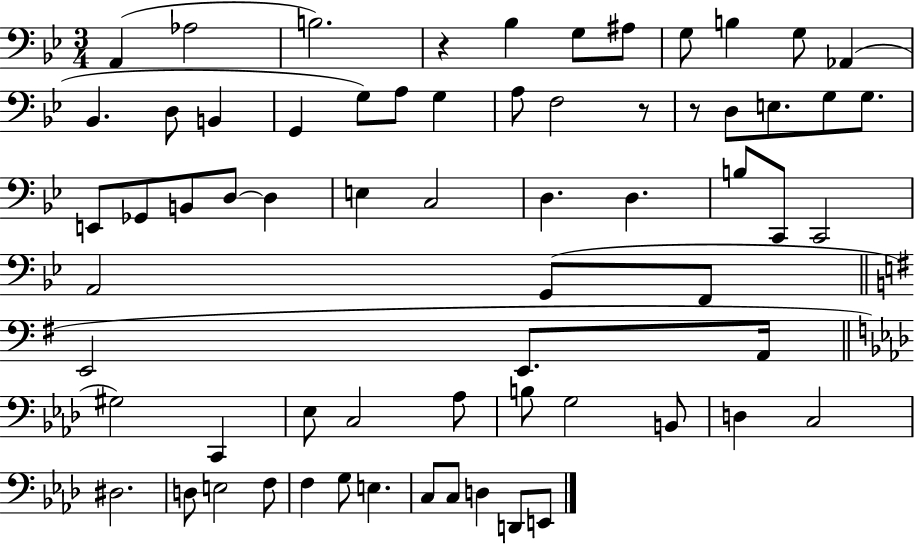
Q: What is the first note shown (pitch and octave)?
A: A2